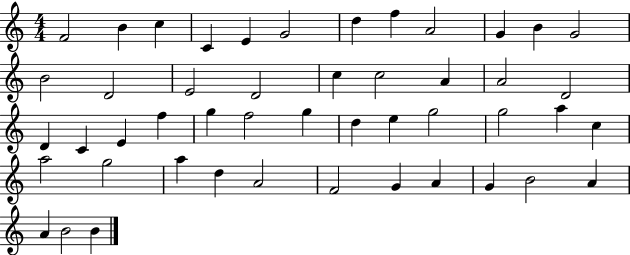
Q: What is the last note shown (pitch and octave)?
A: B4